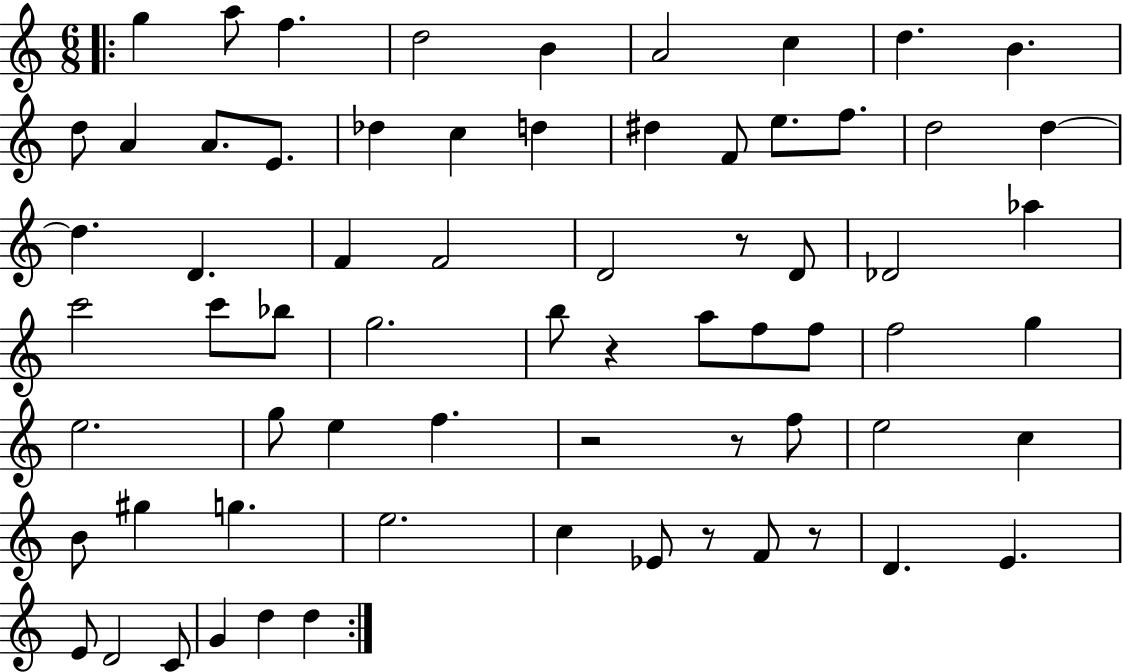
{
  \clef treble
  \numericTimeSignature
  \time 6/8
  \key c \major
  \repeat volta 2 { \bar ".|:" g''4 a''8 f''4. | d''2 b'4 | a'2 c''4 | d''4. b'4. | \break d''8 a'4 a'8. e'8. | des''4 c''4 d''4 | dis''4 f'8 e''8. f''8. | d''2 d''4~ | \break d''4. d'4. | f'4 f'2 | d'2 r8 d'8 | des'2 aes''4 | \break c'''2 c'''8 bes''8 | g''2. | b''8 r4 a''8 f''8 f''8 | f''2 g''4 | \break e''2. | g''8 e''4 f''4. | r2 r8 f''8 | e''2 c''4 | \break b'8 gis''4 g''4. | e''2. | c''4 ees'8 r8 f'8 r8 | d'4. e'4. | \break e'8 d'2 c'8 | g'4 d''4 d''4 | }
}